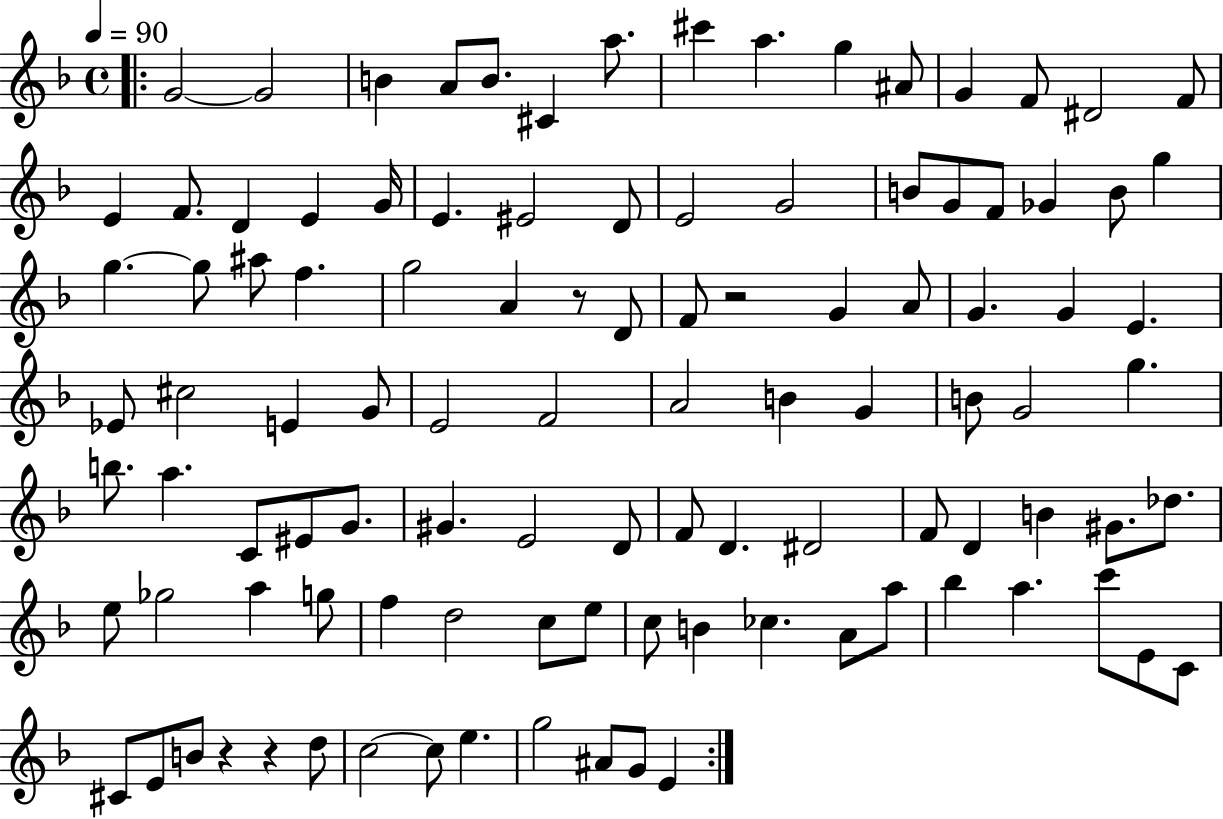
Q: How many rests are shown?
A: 4